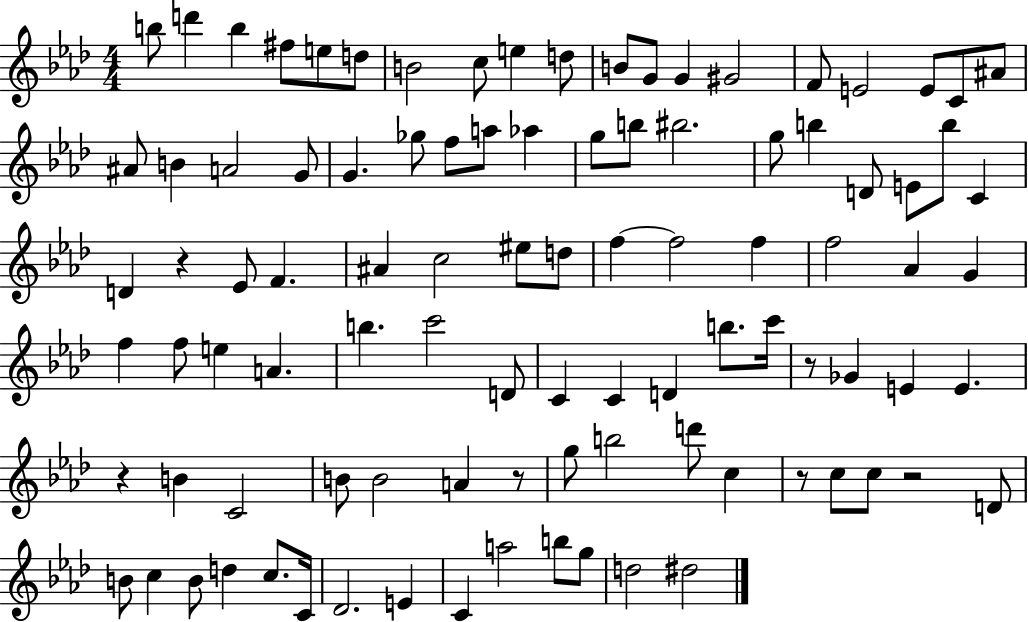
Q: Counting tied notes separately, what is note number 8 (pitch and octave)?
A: C5